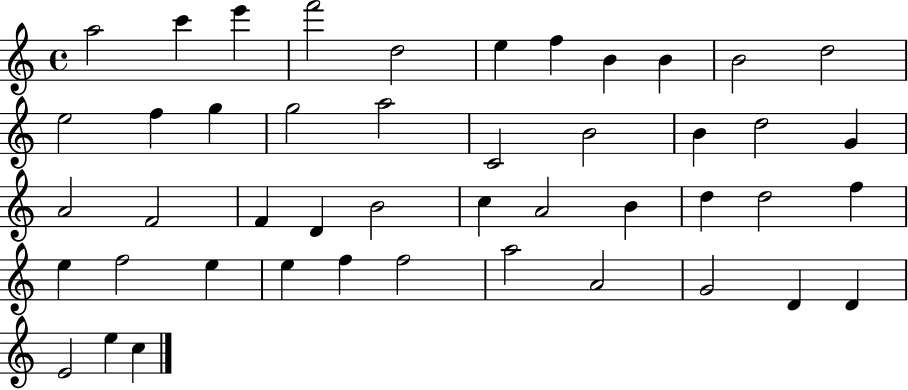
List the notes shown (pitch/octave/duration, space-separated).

A5/h C6/q E6/q F6/h D5/h E5/q F5/q B4/q B4/q B4/h D5/h E5/h F5/q G5/q G5/h A5/h C4/h B4/h B4/q D5/h G4/q A4/h F4/h F4/q D4/q B4/h C5/q A4/h B4/q D5/q D5/h F5/q E5/q F5/h E5/q E5/q F5/q F5/h A5/h A4/h G4/h D4/q D4/q E4/h E5/q C5/q